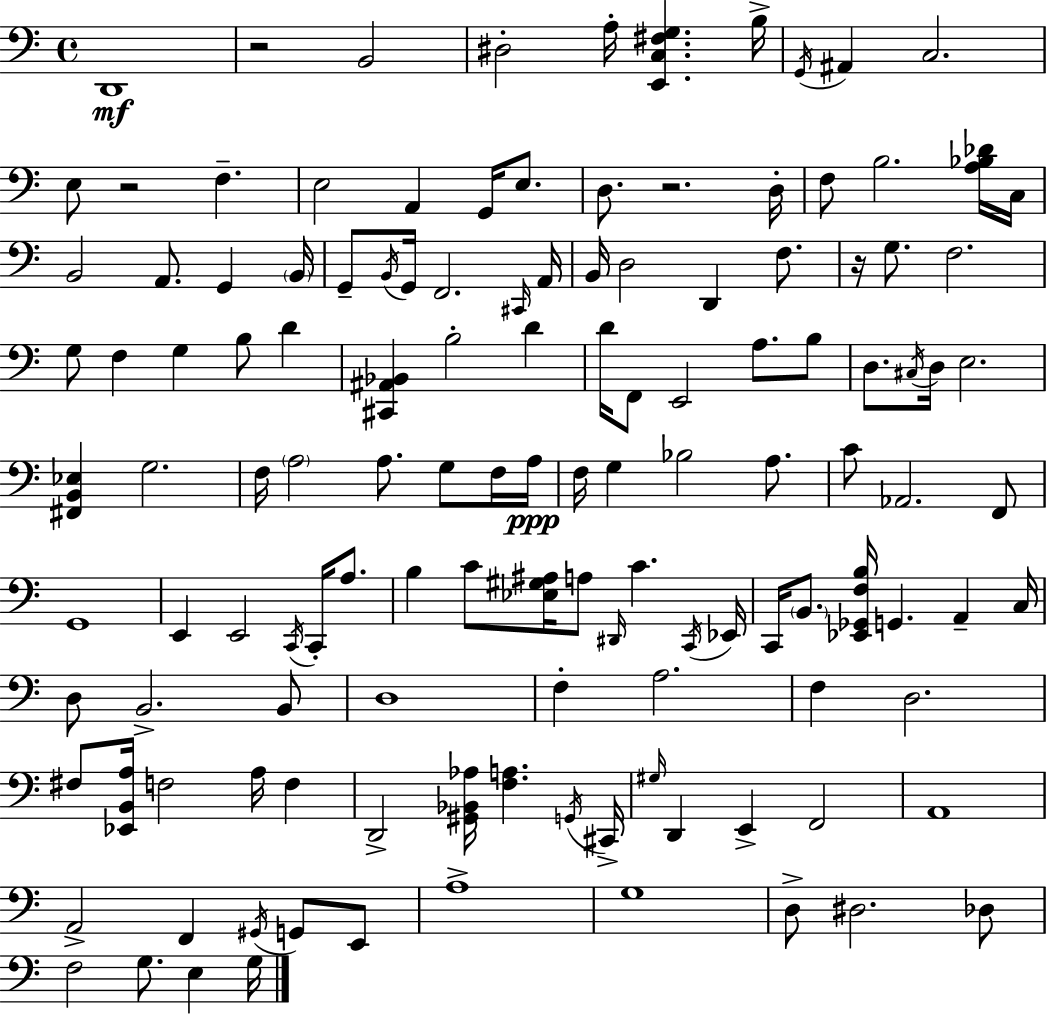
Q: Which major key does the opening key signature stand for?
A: C major